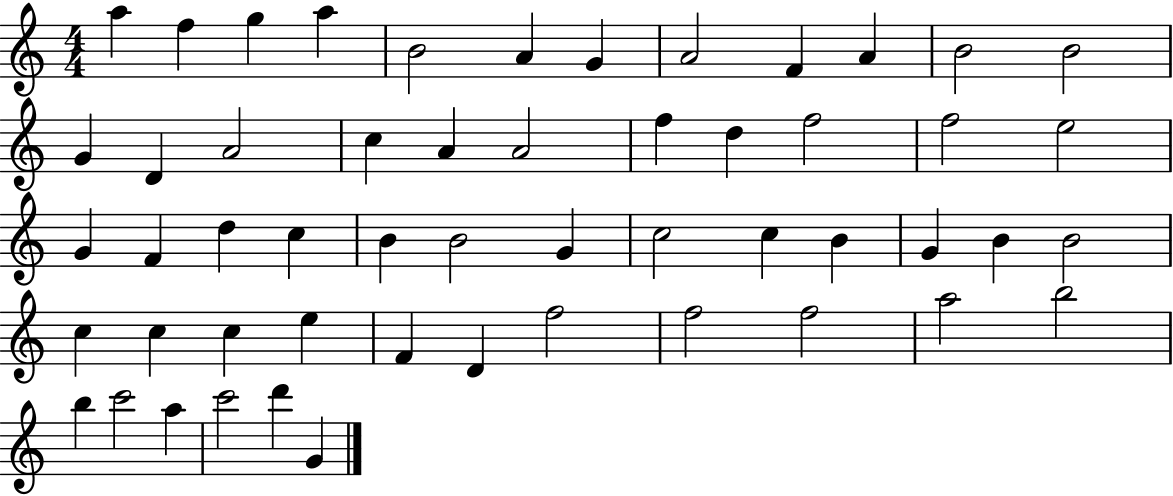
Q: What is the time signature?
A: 4/4